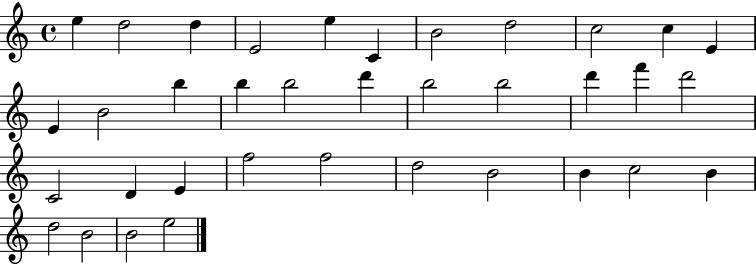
E5/q D5/h D5/q E4/h E5/q C4/q B4/h D5/h C5/h C5/q E4/q E4/q B4/h B5/q B5/q B5/h D6/q B5/h B5/h D6/q F6/q D6/h C4/h D4/q E4/q F5/h F5/h D5/h B4/h B4/q C5/h B4/q D5/h B4/h B4/h E5/h